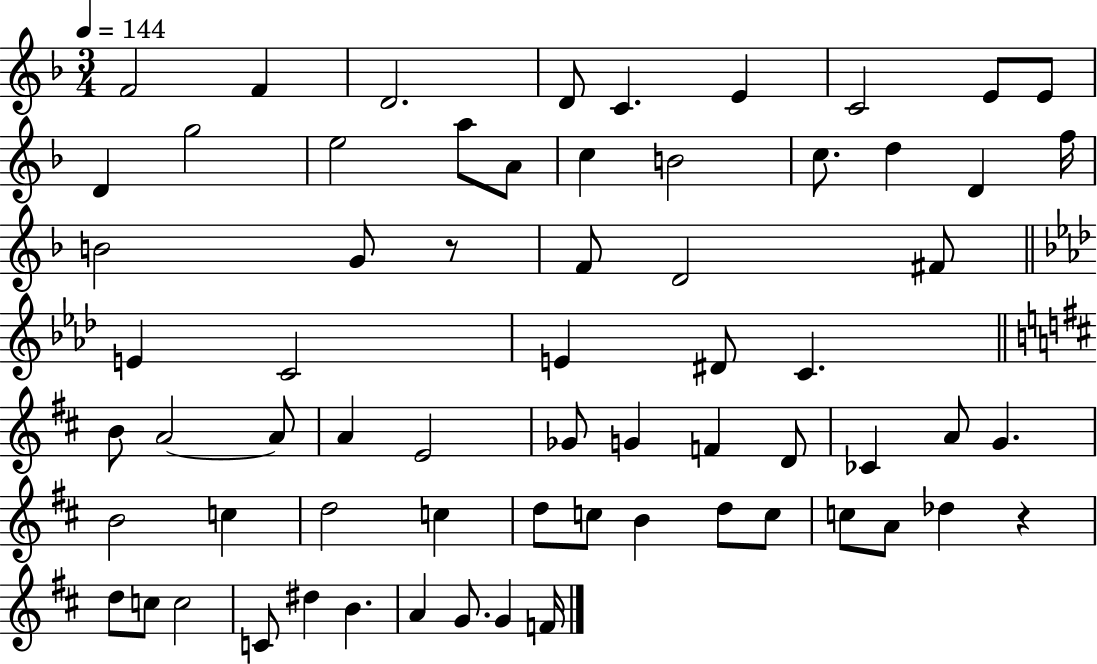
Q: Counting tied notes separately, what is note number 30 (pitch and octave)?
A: C4